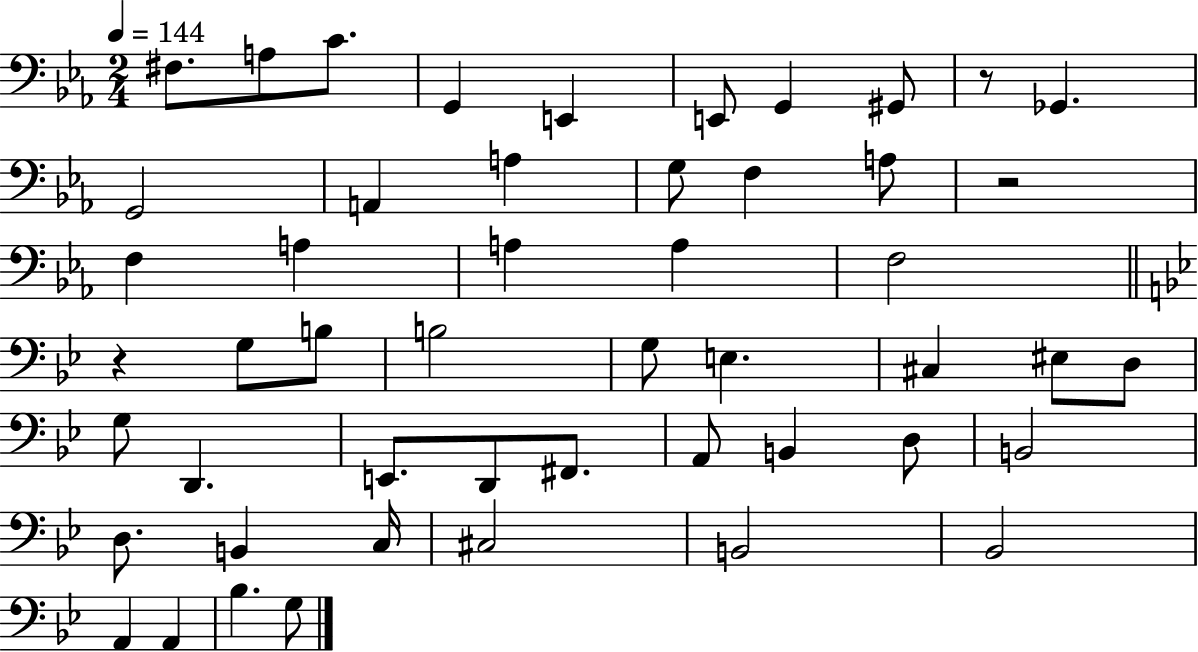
X:1
T:
M:2/4
L:1/8
Q:1/4=144
K:Eb clef=bass
^F,3/2 =A, C3/2 | G,,2 =E,,2 | =E,, G,,2 ^G,, | z _G,,3 |
G,,4 | =A,,2 =A,2 | G, F,2 =A, | z4 |
F,2 =A,2 | =A,2 =A,2 | F,4 ||
K:Bb clef=bass
z2 G, =B, | =B,4 | G, =E,3 | ^C,2 ^E, D, |
G, D,,3 | =E,,3/2 D,, ^F,,3/2 | A,, =B,,2 D, | =B,,4 |
D,3/2 =B,,2 C,/2 | ^C,4 | =B,,4 | B,,4 |
A,,2 A,,2 | B,3 G, |]